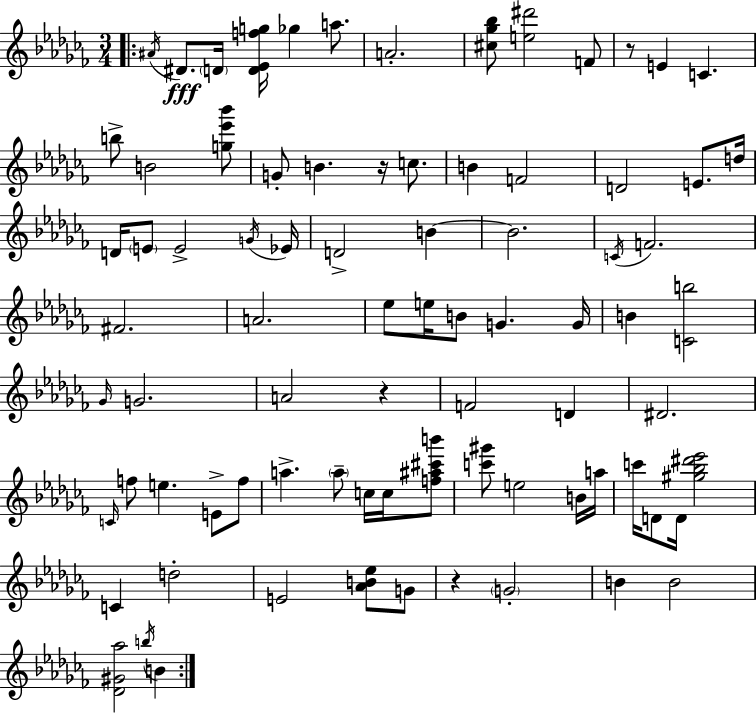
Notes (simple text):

{A#4/s} D#4/e. D4/s [D4,Eb4,F5,G5]/s Gb5/q A5/e. A4/h. [C#5,Gb5,Bb5]/e [E5,D#6]/h F4/e R/e E4/q C4/q. B5/e B4/h [G5,Eb6,Bb6]/e G4/e B4/q. R/s C5/e. B4/q F4/h D4/h E4/e. D5/s D4/s E4/e E4/h {G4/s} Eb4/s D4/h B4/q B4/h. {C4/s} F4/h. F#4/h. A4/h. Eb5/e E5/s B4/e G4/q. G4/s B4/q [C4,B5]/h {Gb4/s} G4/h. A4/h R/q F4/h D4/q D#4/h. {C4/s} F5/e E5/q. E4/e F5/e A5/q. A5/e C5/s C5/s [F5,A#5,C#6,B6]/e [C6,G#6]/e E5/h B4/s A5/s C6/s D4/e D4/s [G#5,Bb5,D#6,Eb6]/h C4/q D5/h E4/h [Ab4,B4,Eb5]/e G4/e R/q G4/h B4/q B4/h [Db4,G#4,Ab5]/h {B5/s} B4/q